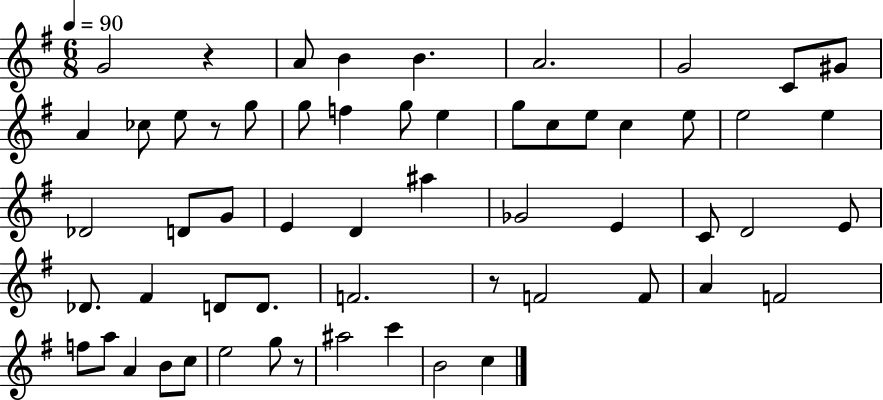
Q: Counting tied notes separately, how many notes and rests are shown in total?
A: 58